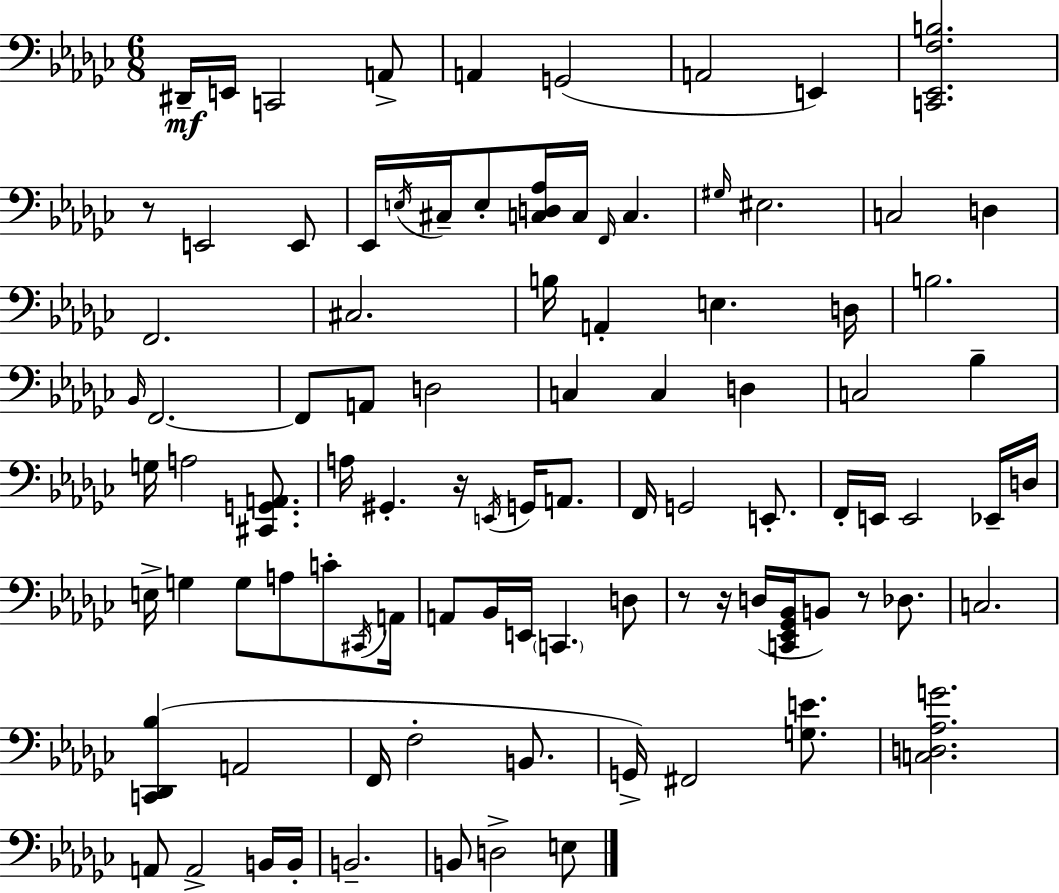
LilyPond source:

{
  \clef bass
  \numericTimeSignature
  \time 6/8
  \key ees \minor
  dis,16--\mf e,16 c,2 a,8-> | a,4 g,2( | a,2 e,4) | <c, ees, f b>2. | \break r8 e,2 e,8 | ees,16 \acciaccatura { e16 } cis16-- e8-. <c d aes>16 c16 \grace { f,16 } c4. | \grace { gis16 } eis2. | c2 d4 | \break f,2. | cis2. | b16 a,4-. e4. d16 | b2. | \break \grace { bes,16 } f,2.~ | f,8 a,8 d2 | c4 c4 d4 | c2 bes4-- | \break g16 a2 <cis, g, a,>8. | a16 gis,4.-. r16 \acciaccatura { e,16 } g,16 a,8. | f,16 g,2 e,8.-. | f,16-. e,16 e,2 ees,16-- d16 | \break e16-> g4 g8 a8 c'8-. \acciaccatura { cis,16 } a,16 | a,8 bes,16 e,16 \parenthesize c,4. d8 | r8 r16 d16( <c, ees, ges, bes,>16 b,8) r8 des8. | c2. | \break <c, des, bes>4( a,2 | f,16 f2-. b,8. | g,16->) fis,2 <g e'>8. | <c d aes g'>2. | \break a,8 a,2-> b,16 b,16-. | b,2.-- | b,8 d2-> e8 | \bar "|."
}